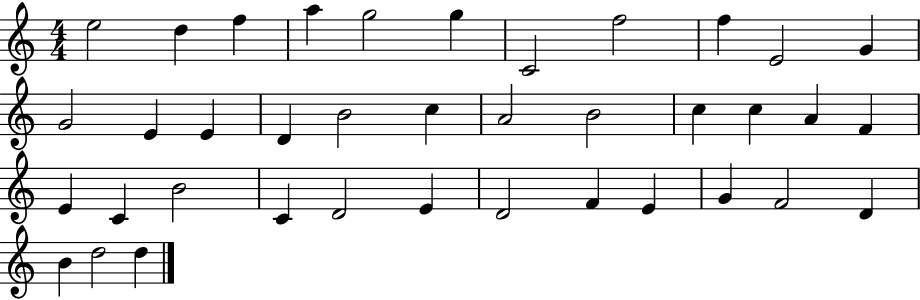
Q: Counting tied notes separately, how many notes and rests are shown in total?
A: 38